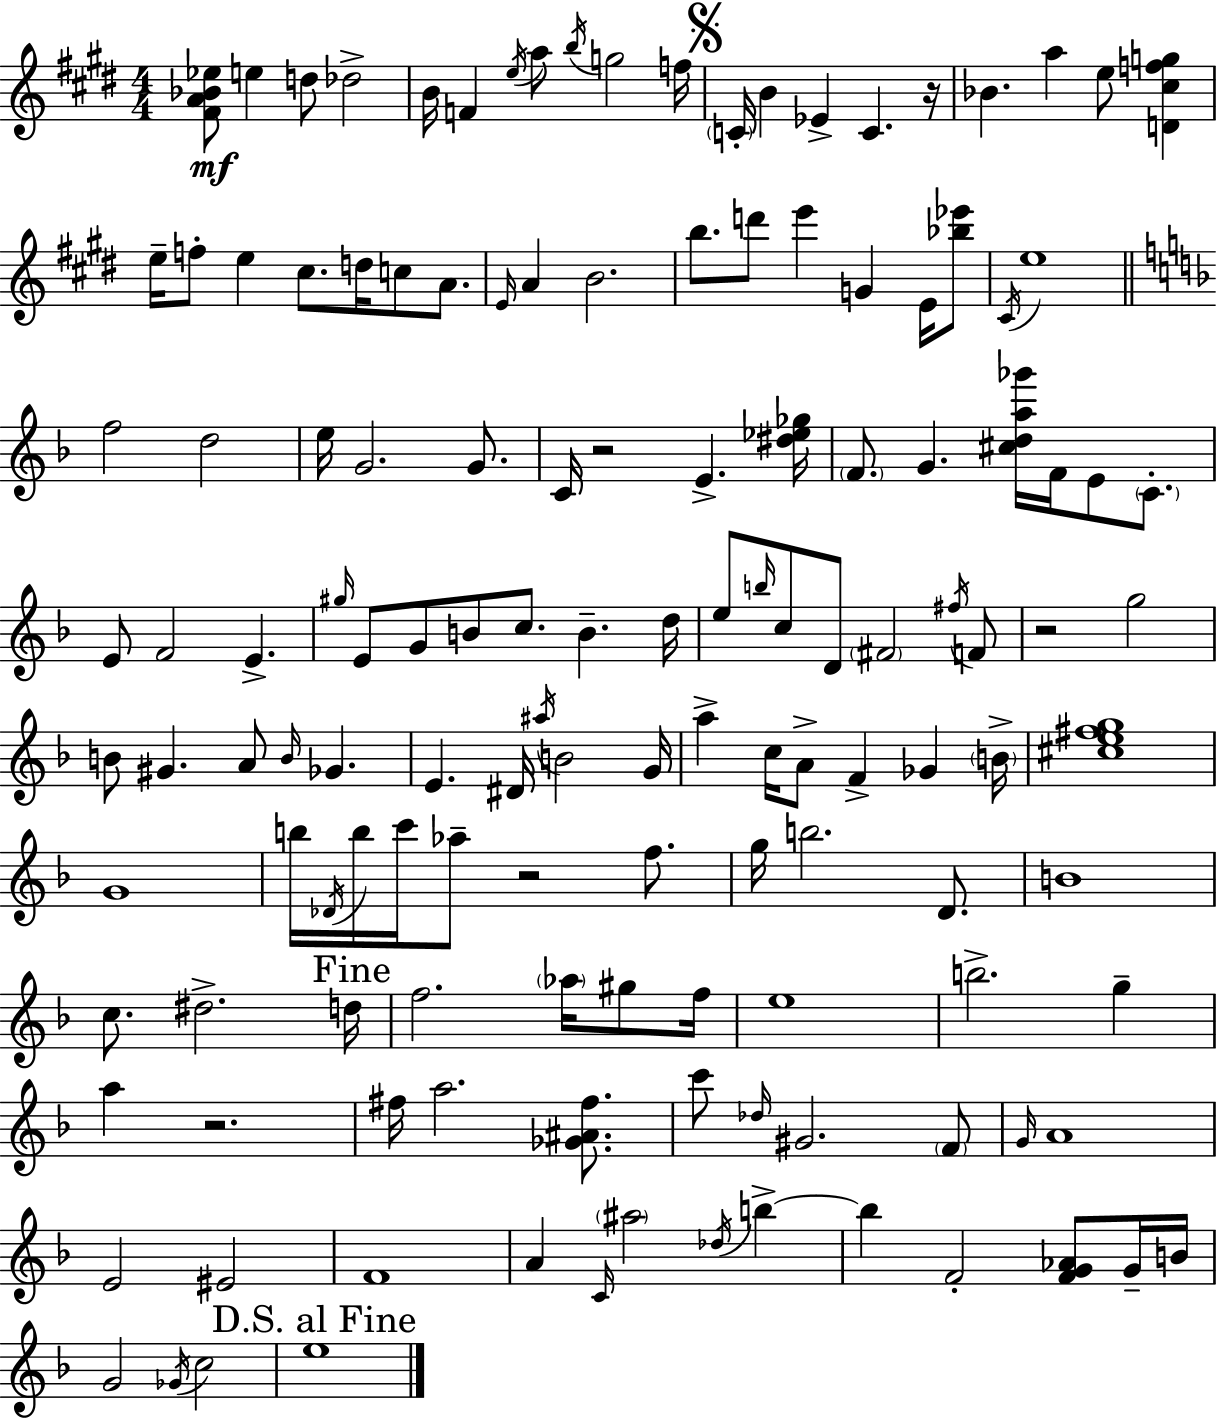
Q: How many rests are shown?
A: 5